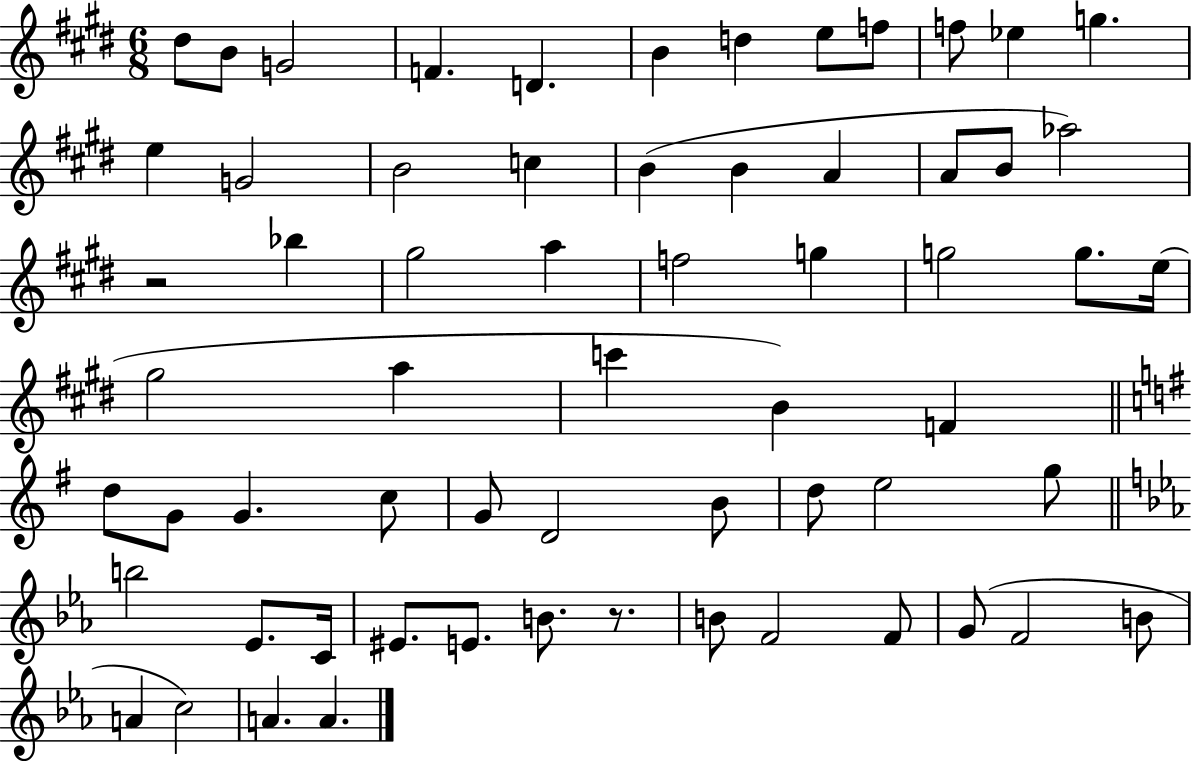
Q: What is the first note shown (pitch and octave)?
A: D#5